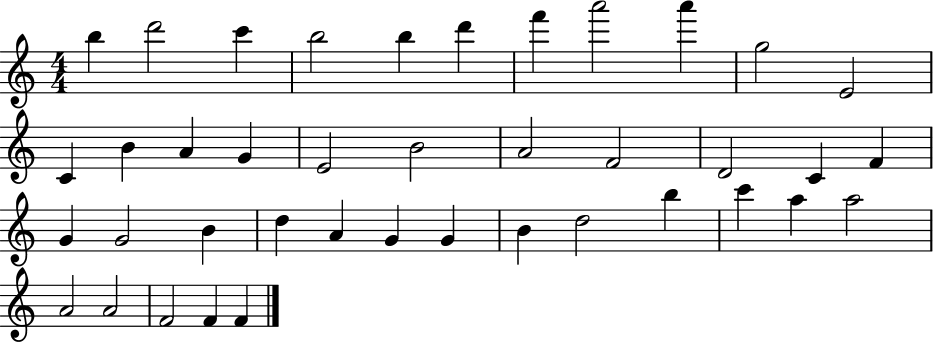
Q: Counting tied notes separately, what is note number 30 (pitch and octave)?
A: B4